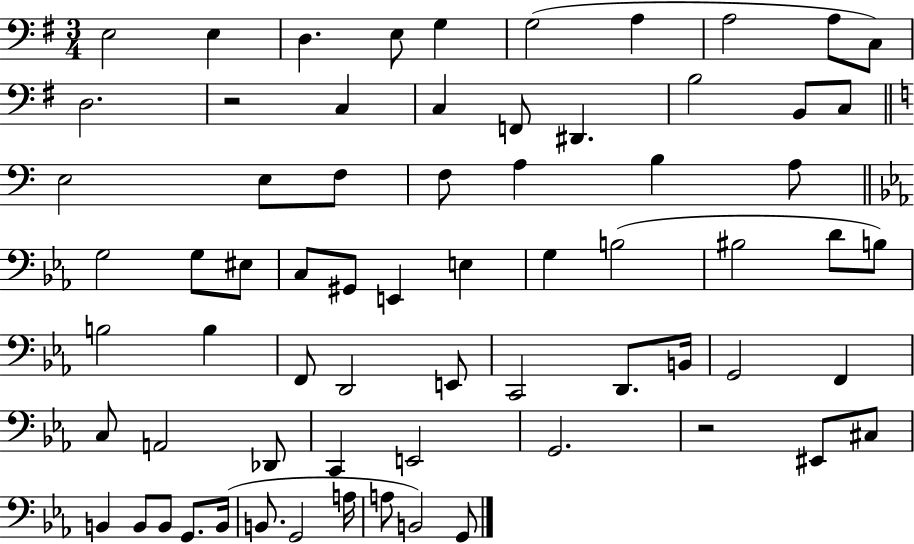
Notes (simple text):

E3/h E3/q D3/q. E3/e G3/q G3/h A3/q A3/h A3/e C3/e D3/h. R/h C3/q C3/q F2/e D#2/q. B3/h B2/e C3/e E3/h E3/e F3/e F3/e A3/q B3/q A3/e G3/h G3/e E#3/e C3/e G#2/e E2/q E3/q G3/q B3/h B#3/h D4/e B3/e B3/h B3/q F2/e D2/h E2/e C2/h D2/e. B2/s G2/h F2/q C3/e A2/h Db2/e C2/q E2/h G2/h. R/h E#2/e C#3/e B2/q B2/e B2/e G2/e. B2/s B2/e. G2/h A3/s A3/e B2/h G2/e